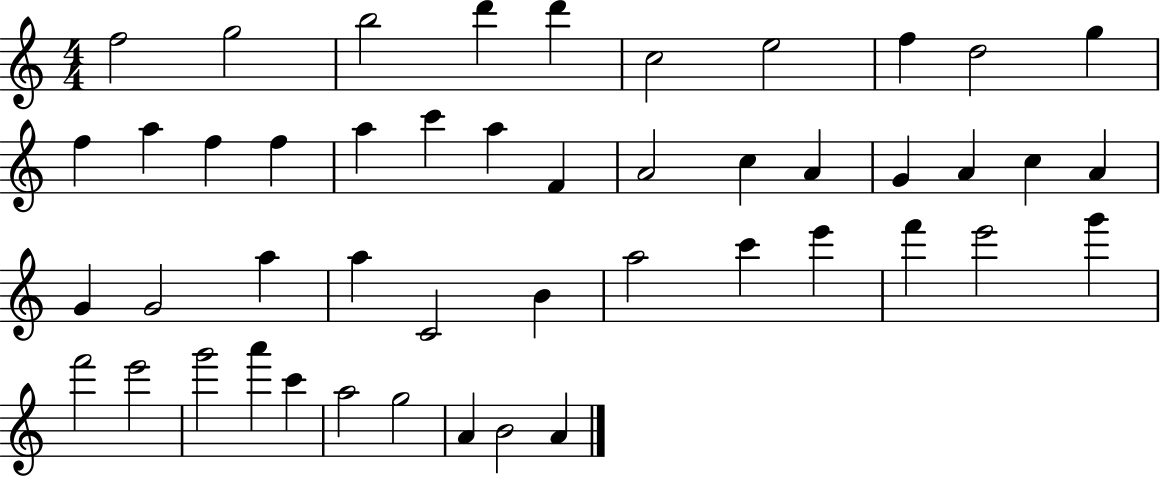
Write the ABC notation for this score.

X:1
T:
M:4/4
L:1/8
K:C
f4 g4 | b4 d'2 d'2 | c4 e4 | f2 d4 g2 |
f2 a2 f2 f2 | a2 c'2 a2 F2 | A4 c2 A2 | G2 A2 c2 A2 |
G2 G4 a2 | a2 C4 B2 | a4 c'2 e'2 | f'2 e'4 g'2 |
f'4 e'4 | g'4 a'2 c'2 | a4 g4 | A2 B4 A2 |]